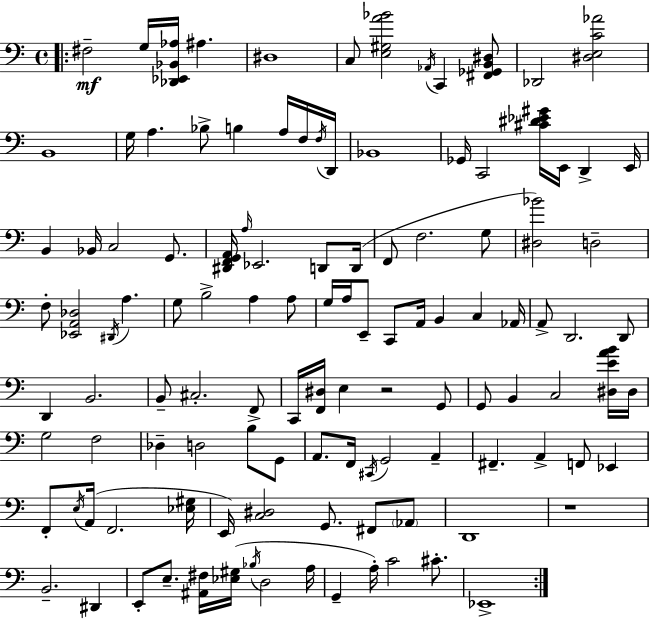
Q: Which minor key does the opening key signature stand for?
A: A minor